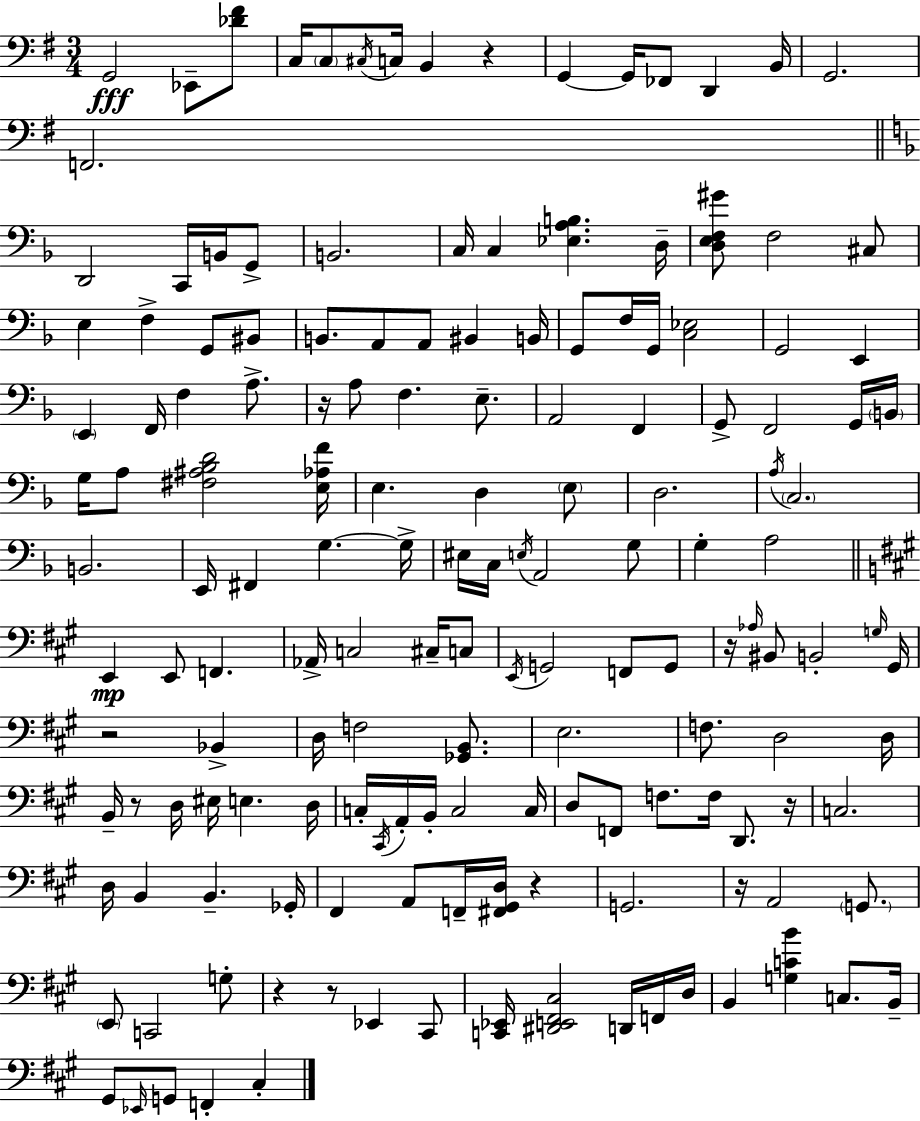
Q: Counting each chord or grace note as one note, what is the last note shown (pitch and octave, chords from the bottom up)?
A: C#3